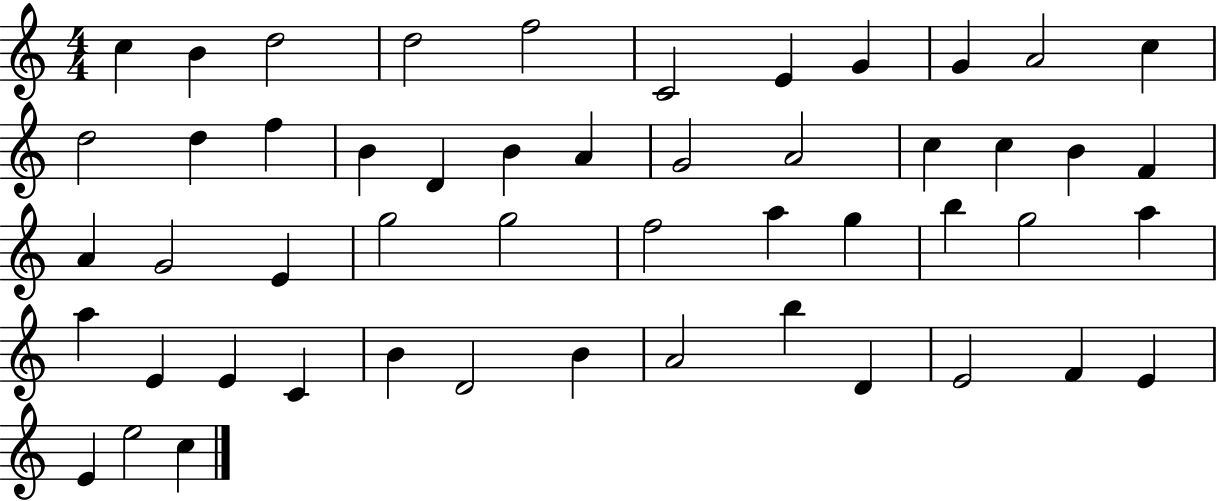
{
  \clef treble
  \numericTimeSignature
  \time 4/4
  \key c \major
  c''4 b'4 d''2 | d''2 f''2 | c'2 e'4 g'4 | g'4 a'2 c''4 | \break d''2 d''4 f''4 | b'4 d'4 b'4 a'4 | g'2 a'2 | c''4 c''4 b'4 f'4 | \break a'4 g'2 e'4 | g''2 g''2 | f''2 a''4 g''4 | b''4 g''2 a''4 | \break a''4 e'4 e'4 c'4 | b'4 d'2 b'4 | a'2 b''4 d'4 | e'2 f'4 e'4 | \break e'4 e''2 c''4 | \bar "|."
}